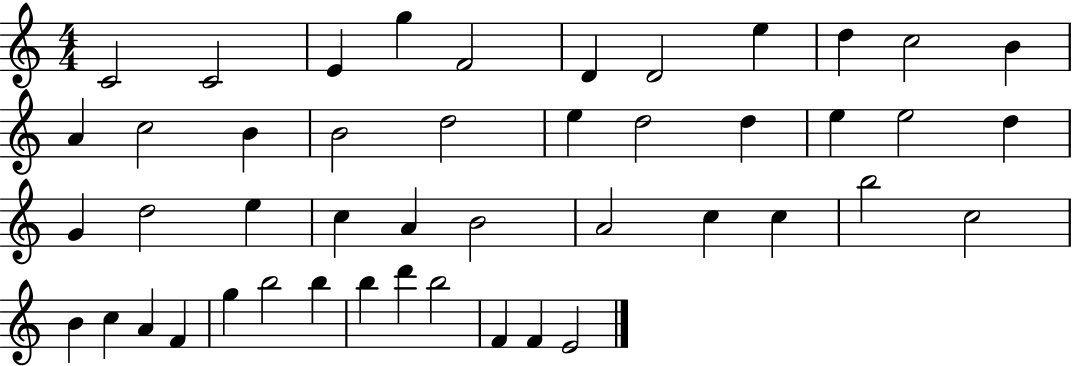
{
  \clef treble
  \numericTimeSignature
  \time 4/4
  \key c \major
  c'2 c'2 | e'4 g''4 f'2 | d'4 d'2 e''4 | d''4 c''2 b'4 | \break a'4 c''2 b'4 | b'2 d''2 | e''4 d''2 d''4 | e''4 e''2 d''4 | \break g'4 d''2 e''4 | c''4 a'4 b'2 | a'2 c''4 c''4 | b''2 c''2 | \break b'4 c''4 a'4 f'4 | g''4 b''2 b''4 | b''4 d'''4 b''2 | f'4 f'4 e'2 | \break \bar "|."
}